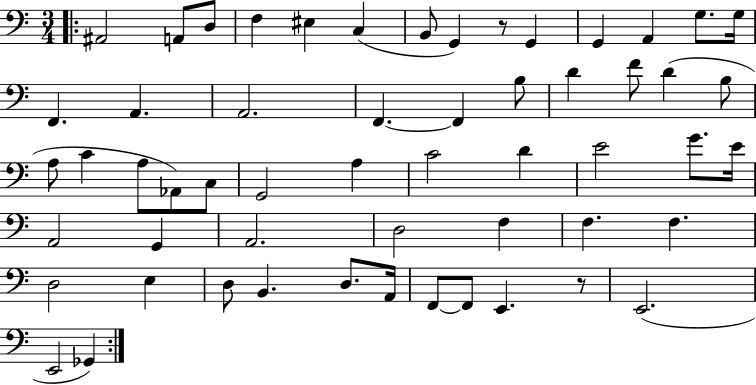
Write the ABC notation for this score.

X:1
T:
M:3/4
L:1/8
K:C clef=bass
|: ^A,,4 =A,, D, | F,2 ^E,2 (C,2 | B,, G,,2) z G,,2 | G,,2 A,,2 G,3/2 G,/2 |
F,,3 A,,3 | A,,6 | F,,3- F,,2 B, | D2 F (D2 B, |
A, C2 A, _A,,) C, | G,,4 A,2 | C4 D2 | E4 G3/2 E/2 |
A,,4 G,,2 | A,,6 | D,4 F,2 | F,3 F,3 |
D,4 E,2 | D, B,,3 D,3/2 A,,/2 | F,,- F,, E,,3 z | (E,,6 |
E,,4 _G,,2) :|